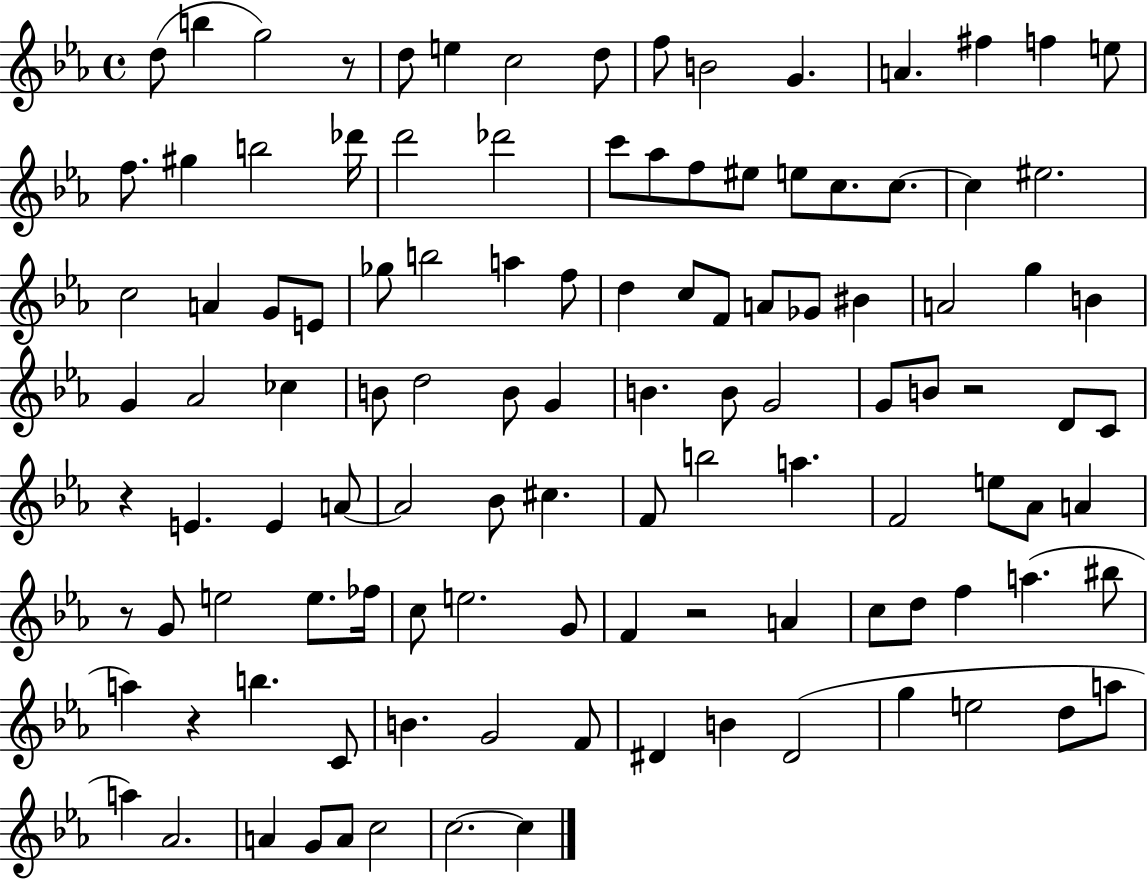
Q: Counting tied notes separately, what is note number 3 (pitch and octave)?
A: G5